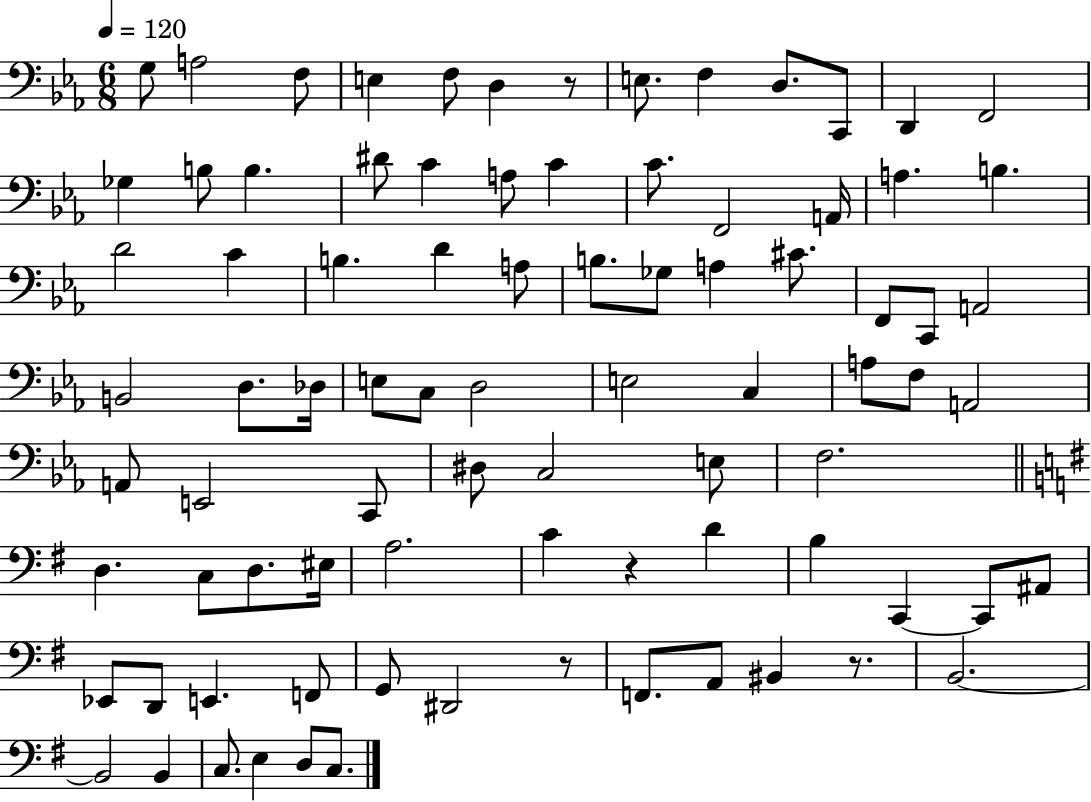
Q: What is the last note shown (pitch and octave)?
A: C3